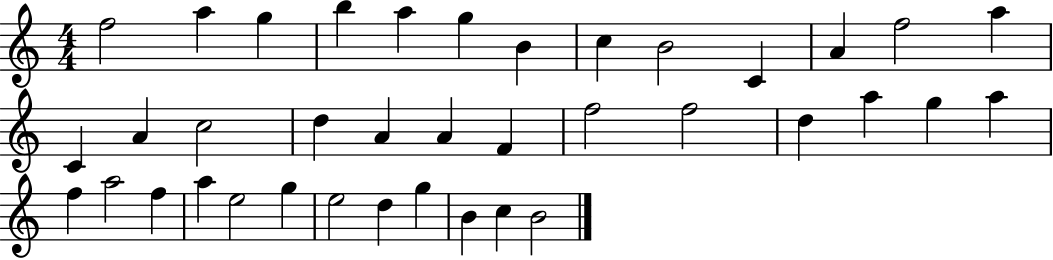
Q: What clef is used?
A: treble